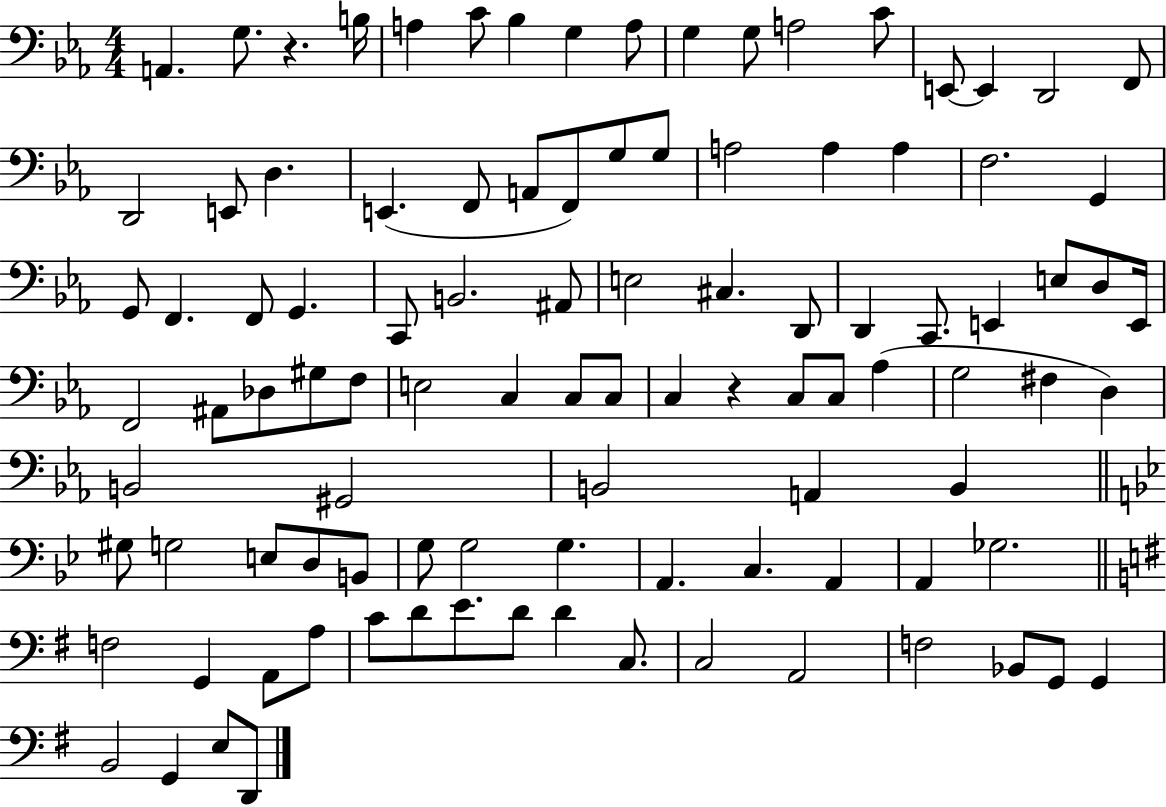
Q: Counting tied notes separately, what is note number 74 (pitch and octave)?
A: G3